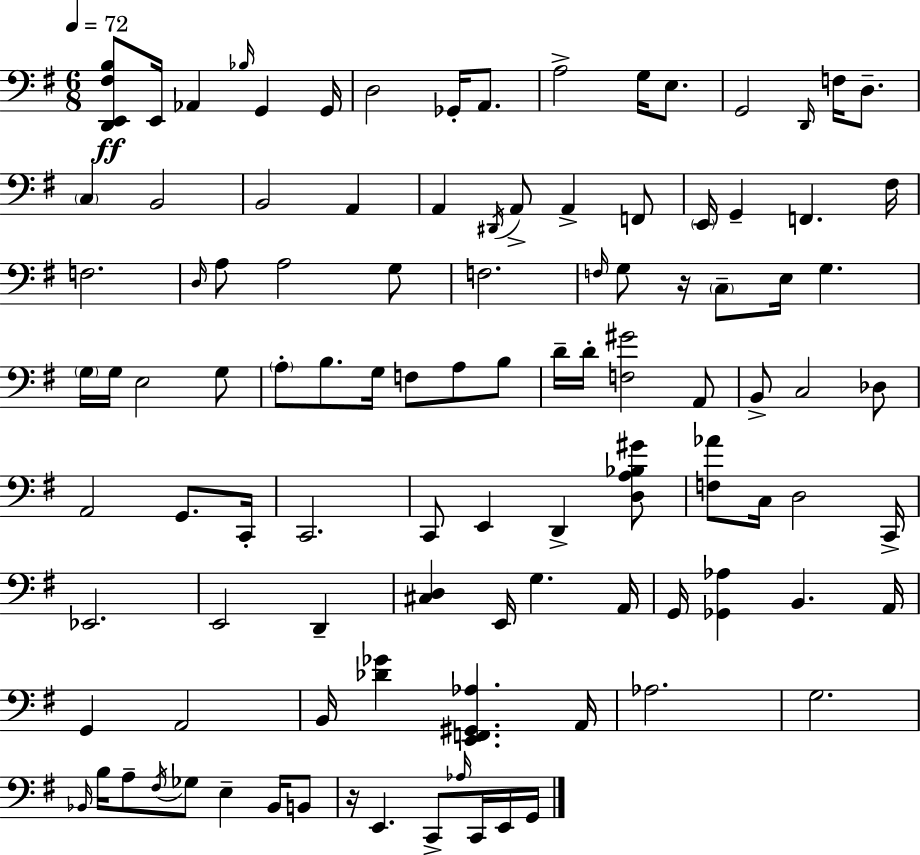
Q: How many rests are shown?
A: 2